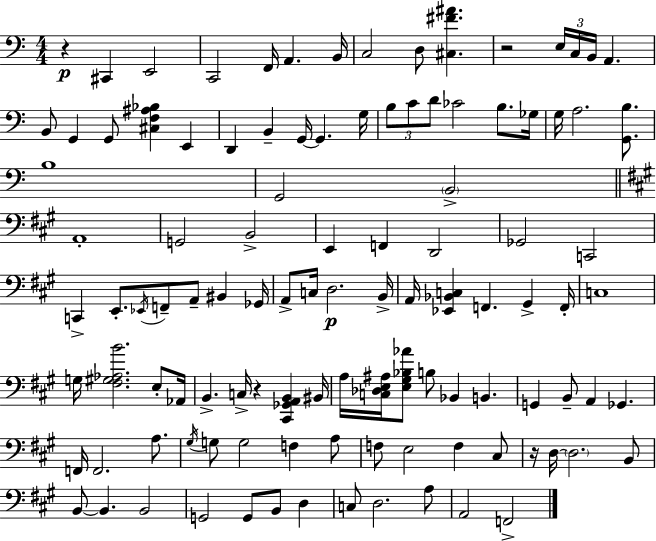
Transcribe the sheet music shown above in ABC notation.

X:1
T:
M:4/4
L:1/8
K:Am clef=bass
!p!z2 ^C,,2 E,,4 | C,,4 F,,/2 A,,3 B,,/2 | C,4 D, [^C,^F^A]3 | z4 (3E,/2 C,/2 B,,/2 A,,3 |
B,, G,,2 G,, [^C,F,^A,_B,]2 E,,2 | D,,2 !tenuto!B,,2 G,,/2- G,,3 G,/2 | (3B, C D _C4 B,3/2 _G,/2 | G,/2 A,6 [G,,B,]3/2 |
B,8 | G,,4 !accent!B,,4 ||
K:A clef=bass
.A,,8 | =G,,4 !accent!B,,4 | E,,2 =F,,2 D,,4 | _G,,4 =C,,4 |
!accent!=C,,2 .E,,3/2 {/_E,,/2} !tenuto!=F,, !tenuto!A,, ^B,,2 _G,,/2 | !accent!A,, =C,/2 !p!D,6 !accent!B,,/2 | A,,/2 [_E,,_B,,=C,]2 =F,,3 !accent!G,,2 .=F,,/2 | =C,8 |
=G,/2 [F,^G,_A,B]6 .E, _A,,/2 | !accent!B,,3 !accent!=C,/2 z2 [^C,,_G,,A,,B,,]2 ^B,,/2 | A,/2 [=C,_D,E,^A,]/2 [E,G,_B,_A] =B, _B,,2 =B,,3 | =G,,2 !tenuto!B,, A,,2 _G,,3 |
=F,,/2 =F,,6 A,3/2 | {/G,/2} =G, =G,4 =F,2 A, | =F, E,4 =F,2 C, | z/2 D,/2- D,6 B,, |
B,,- B,,3 B,,4 | =G,,4 =G,, B,, D,2 | =C, D,6 A, | A,,4 !accent!=F,,4 |]